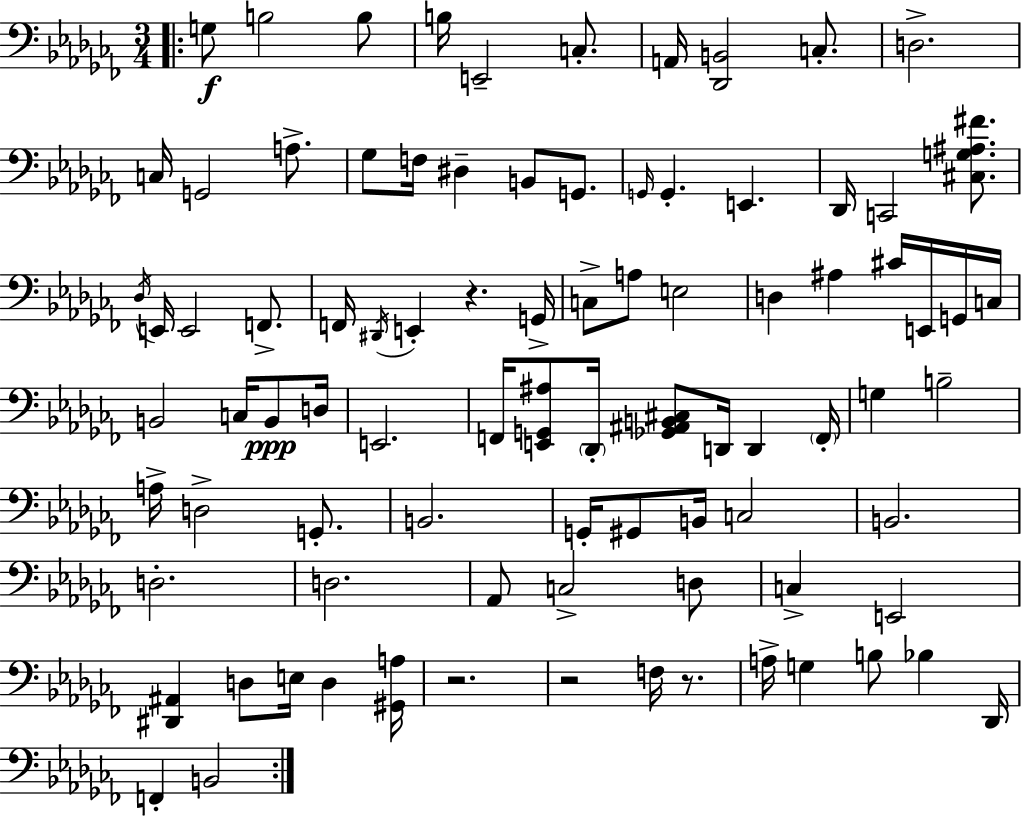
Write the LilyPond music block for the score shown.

{
  \clef bass
  \numericTimeSignature
  \time 3/4
  \key aes \minor
  \repeat volta 2 { \bar ".|:" g8\f b2 b8 | b16 e,2-- c8.-. | a,16 <des, b,>2 c8.-. | d2.-> | \break c16 g,2 a8.-> | ges8 f16 dis4-- b,8 g,8. | \grace { g,16 } g,4.-. e,4. | des,16 c,2 <cis g ais fis'>8. | \break \acciaccatura { des16 } e,16 e,2 f,8.-> | f,16 \acciaccatura { dis,16 } e,4-. r4. g,16-> | c8-> a8 e2 | d4 ais4 cis'16 e,16 g,16 c16 | \break b,2 c16 b,8\ppp d16 | e,2. | f,16 <e, g, ais>8 \parenthesize des,16-. <ges, ais, b, cis>8 d,16 d,4 \parenthesize f,16-. | g4 b2-- | \break a16-> d2-> g,8.-. | b,2. | g,16-. gis,8 b,16 c2 | b,2. | \break d2.-. | d2. | aes,8 c2-> d8 | c4-> e,2 | \break <dis, ais,>4 d8 e16 d4 <gis, a>16 | r2. | r2 f16 r8. | a16-> g4 b8 bes4 des,16 | \break f,4-. b,2 | }
}